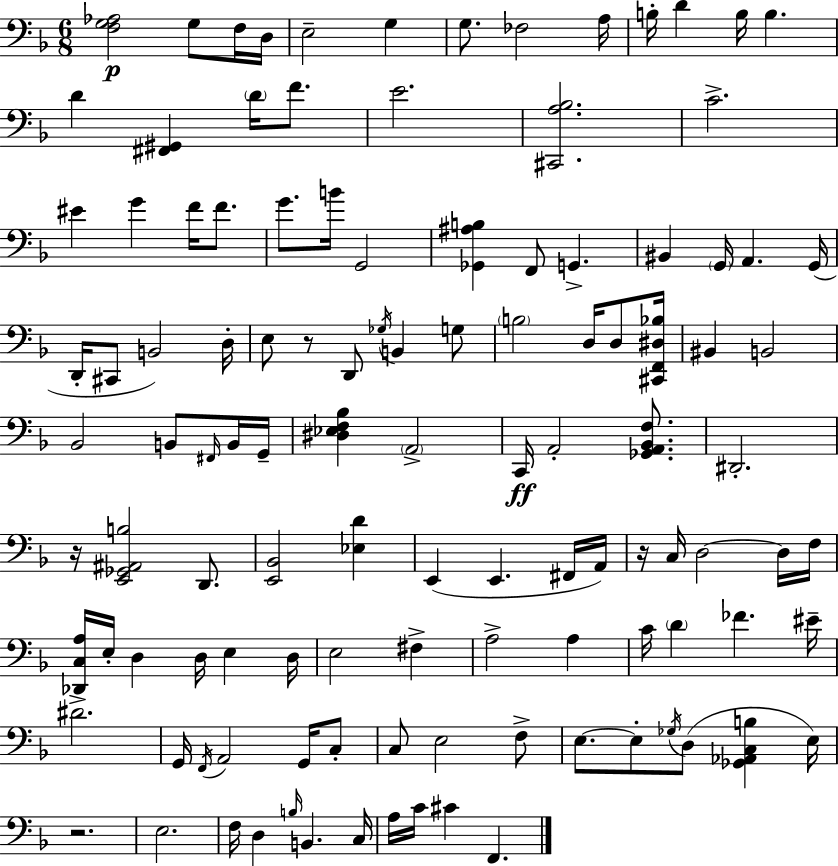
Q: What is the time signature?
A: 6/8